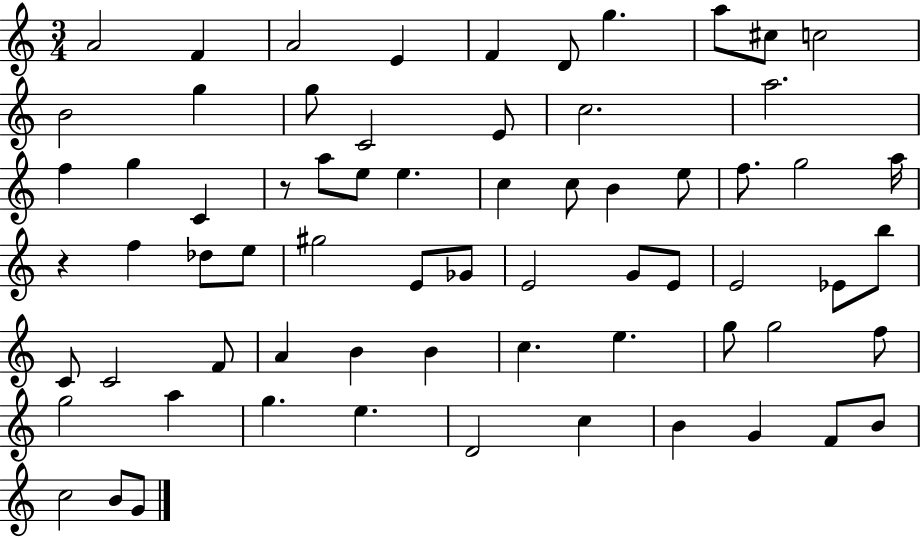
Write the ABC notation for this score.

X:1
T:
M:3/4
L:1/8
K:C
A4 F2 | A4 E2 | F2 D g3 | a ^c =c4 |
B4 g2 | g C4 E | c6 | a6 |
f2 g2 C2 | z a e e3 | c2 c B2 e | f3/2 g4 a/2 |
z2 f2 _d e | ^g4 E _G | E4 G E | E4 _E b |
C C4 F | A2 B2 B2 | c3 e3 | g g4 f |
g4 a2 | g3 e3 | D4 c2 | B2 G2 F B |
c4 B G |]